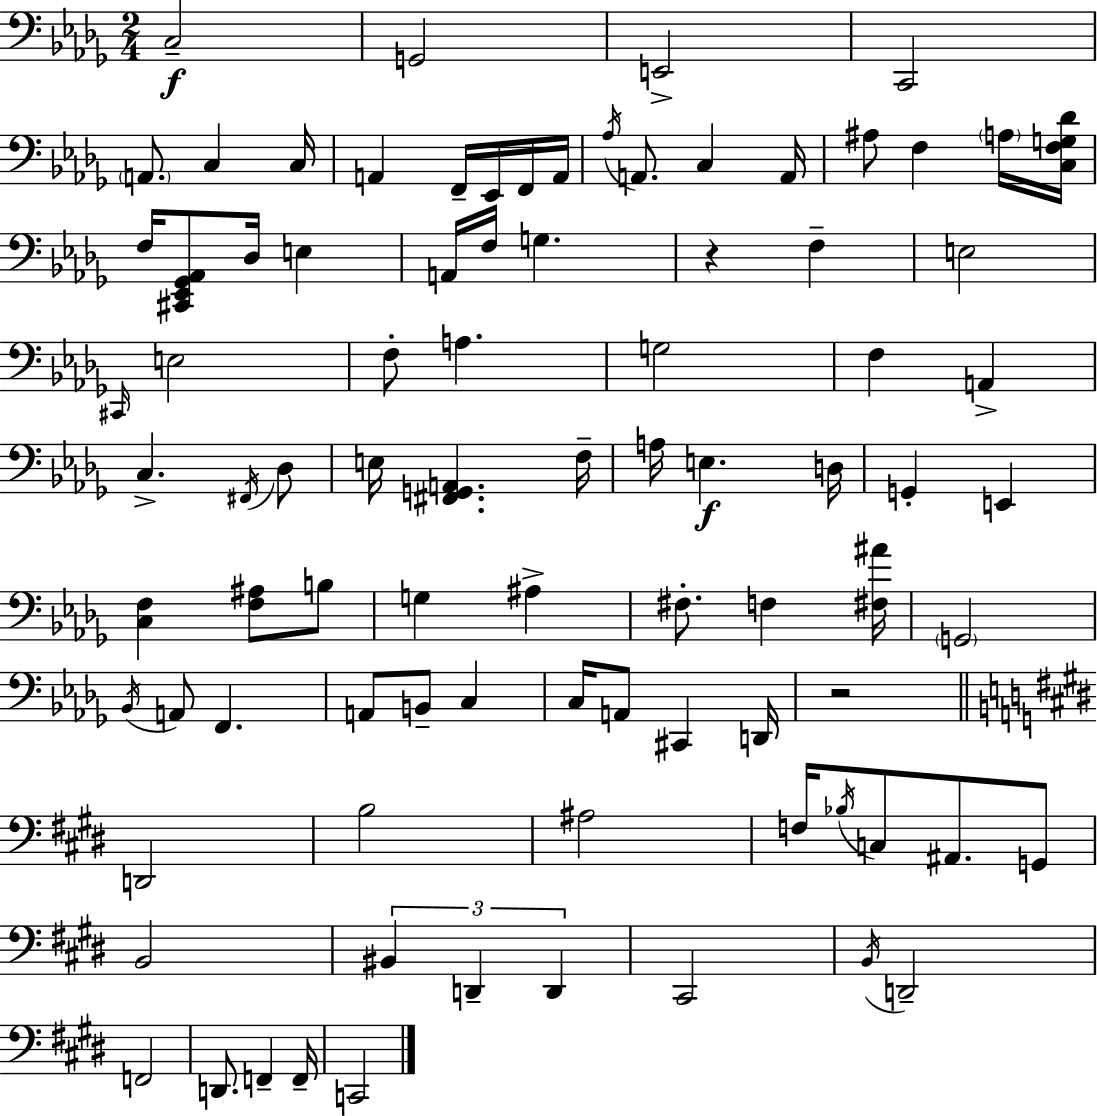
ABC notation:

X:1
T:
M:2/4
L:1/8
K:Bbm clef=bass
!f!!tenuto!C,4 | =G,,4 | !accent!=E,,4 | C,,4 |
=A,,3/2 C,2 C,/2 | =A,,2 !tenuto!F,,/2 E,,/2 F,,/2 =A,,/2 | {/A,/2} =A,,3/2 C,2 =A,,/2 | ^A, F,2 =A,/2 [C,F,=G,D]/2 |
F,/2 [^C,,E,,G,,A,,] D,/2 =E,2 | =A,,/2 F,/2 =G,3 | z2 !tenuto!F,2 | =E,4 |
{^C,,/2} =E,4 | .F, =A,3 | =G,4 | F,2 !accent!=A,,2 |
!accent!C,3 {/^F,,/2} D, | =E,/2 [^F,,=G,,=A,,]3 !tenuto!=F,/2 | =A,/2 !f!=E,3 =D,/2 | .=G,,2 =E,,2 |
[C,F,]2 [F,^A,] =B, | =G,2 !accent!^A,2 | .^F,3/2 =F,2 [^F,^A]/2 | =G,,4 |
{/B,,/2} =A,, F,,3 | =A,, !tenuto!=B,, C,2 | C,/2 =A,, ^C,,2 =D,,/2 | z4 ||
K:E clef=bass
=D,,4 | B,4 | ^A,4 | =F,/2 {/_B,/2} =C, ^A,,3/2 =G,, |
B,,4 | (3^B,,2 !tenuto!=D,,2 =D,,2 | C,,4 | {/B,,/2} !tenuto!=D,,4 |
=F,,4 | =D,,3/2 !tenuto!=F,,2 !tenuto!=F,,/2 | =C,,4 |]